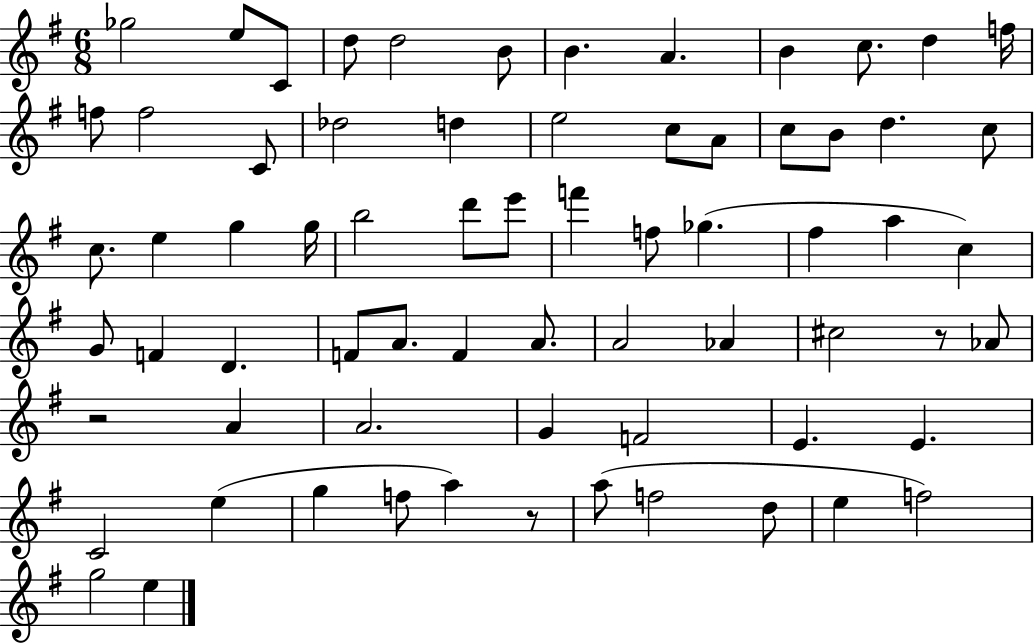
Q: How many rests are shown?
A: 3